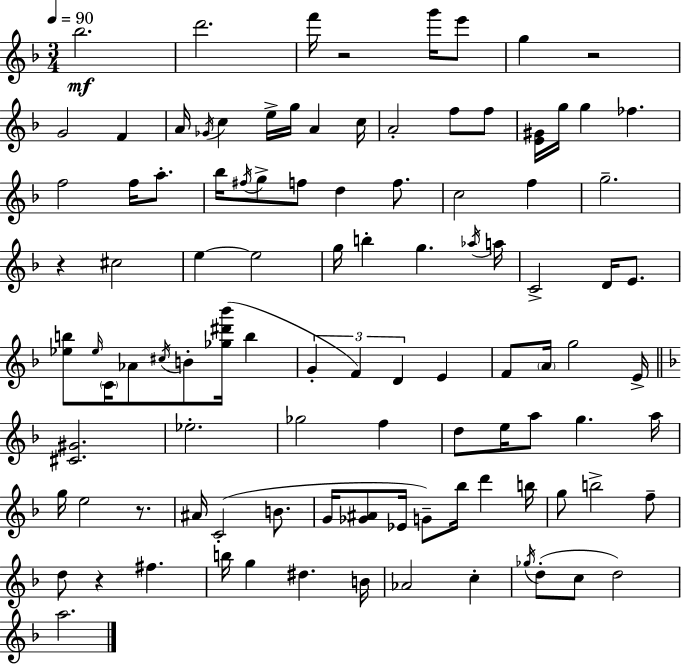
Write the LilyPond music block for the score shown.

{
  \clef treble
  \numericTimeSignature
  \time 3/4
  \key f \major
  \tempo 4 = 90
  bes''2.\mf | d'''2. | f'''16 r2 g'''16 e'''8 | g''4 r2 | \break g'2 f'4 | a'16 \acciaccatura { ges'16 } c''4 e''16-> g''16 a'4 c''16 | a'2-. f''8 f''8 | <e' gis'>16 g''16 g''4 fes''4. | \break f''2 f''16 a''8.-. | bes''16 \acciaccatura { fis''16 } g''8-> f''8 d''4 f''8. | c''2 f''4 | g''2.-- | \break r4 cis''2 | e''4~ e''2 | g''16 b''4-. g''4. \acciaccatura { aes''16 } a''16 | c'2-> d'16 e'8. | \break <ees'' b''>8 \grace { ees''16 } \parenthesize c'16 aes'8 \acciaccatura { cis''16 } b'8-. <ges'' dis''' bes'''>16( b''4 | \tuplet 3/2 { g'4-. f'4) d'4 } e'4 | f'8 \parenthesize a'16 g''2 e'16-> | \bar "||" \break \key f \major <cis' gis'>2. | ees''2.-. | ges''2 f''4 | d''8 e''16 a''8 g''4. a''16 | \break g''16 e''2 r8. | ais'16 c'2-.( b'8. | g'16 <ges' ais'>8 ees'16 g'8--) bes''16 d'''4 b''16 | g''8 b''2-> f''8-- | \break d''8 r4 fis''4. | b''16 g''4 dis''4. b'16 | aes'2 c''4-. | \acciaccatura { ges''16 } d''8-.( c''8 d''2) | \break a''2. | \bar "|."
}